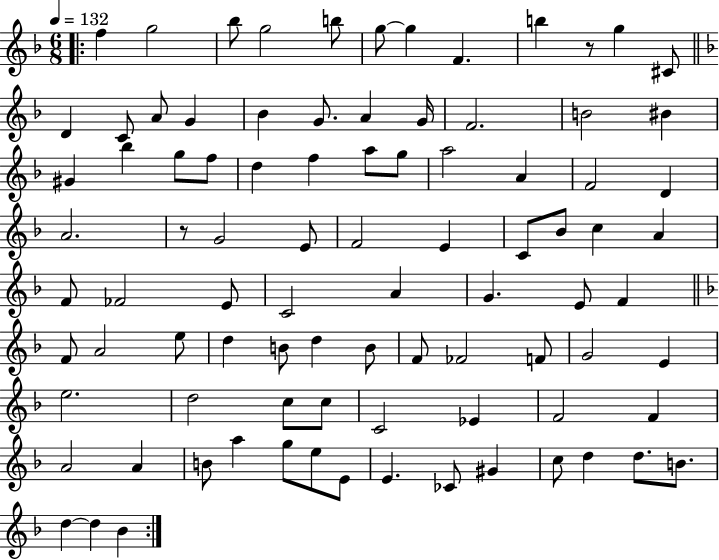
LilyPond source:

{
  \clef treble
  \numericTimeSignature
  \time 6/8
  \key f \major
  \tempo 4 = 132
  \repeat volta 2 { \bar ".|:" f''4 g''2 | bes''8 g''2 b''8 | g''8~ g''4 f'4. | b''4 r8 g''4 cis'8 | \break \bar "||" \break \key f \major d'4 c'8 a'8 g'4 | bes'4 g'8. a'4 g'16 | f'2. | b'2 bis'4 | \break gis'4 bes''4 g''8 f''8 | d''4 f''4 a''8 g''8 | a''2 a'4 | f'2 d'4 | \break a'2. | r8 g'2 e'8 | f'2 e'4 | c'8 bes'8 c''4 a'4 | \break f'8 fes'2 e'8 | c'2 a'4 | g'4. e'8 f'4 | \bar "||" \break \key f \major f'8 a'2 e''8 | d''4 b'8 d''4 b'8 | f'8 fes'2 f'8 | g'2 e'4 | \break e''2. | d''2 c''8 c''8 | c'2 ees'4 | f'2 f'4 | \break a'2 a'4 | b'8 a''4 g''8 e''8 e'8 | e'4. ces'8 gis'4 | c''8 d''4 d''8. b'8. | \break d''4~ d''4 bes'4 | }
}